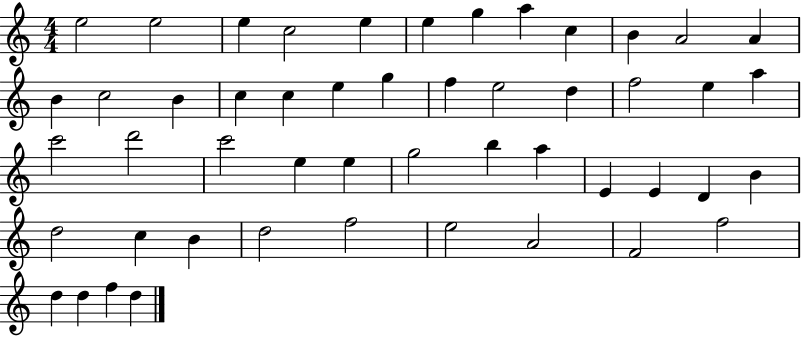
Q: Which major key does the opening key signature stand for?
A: C major